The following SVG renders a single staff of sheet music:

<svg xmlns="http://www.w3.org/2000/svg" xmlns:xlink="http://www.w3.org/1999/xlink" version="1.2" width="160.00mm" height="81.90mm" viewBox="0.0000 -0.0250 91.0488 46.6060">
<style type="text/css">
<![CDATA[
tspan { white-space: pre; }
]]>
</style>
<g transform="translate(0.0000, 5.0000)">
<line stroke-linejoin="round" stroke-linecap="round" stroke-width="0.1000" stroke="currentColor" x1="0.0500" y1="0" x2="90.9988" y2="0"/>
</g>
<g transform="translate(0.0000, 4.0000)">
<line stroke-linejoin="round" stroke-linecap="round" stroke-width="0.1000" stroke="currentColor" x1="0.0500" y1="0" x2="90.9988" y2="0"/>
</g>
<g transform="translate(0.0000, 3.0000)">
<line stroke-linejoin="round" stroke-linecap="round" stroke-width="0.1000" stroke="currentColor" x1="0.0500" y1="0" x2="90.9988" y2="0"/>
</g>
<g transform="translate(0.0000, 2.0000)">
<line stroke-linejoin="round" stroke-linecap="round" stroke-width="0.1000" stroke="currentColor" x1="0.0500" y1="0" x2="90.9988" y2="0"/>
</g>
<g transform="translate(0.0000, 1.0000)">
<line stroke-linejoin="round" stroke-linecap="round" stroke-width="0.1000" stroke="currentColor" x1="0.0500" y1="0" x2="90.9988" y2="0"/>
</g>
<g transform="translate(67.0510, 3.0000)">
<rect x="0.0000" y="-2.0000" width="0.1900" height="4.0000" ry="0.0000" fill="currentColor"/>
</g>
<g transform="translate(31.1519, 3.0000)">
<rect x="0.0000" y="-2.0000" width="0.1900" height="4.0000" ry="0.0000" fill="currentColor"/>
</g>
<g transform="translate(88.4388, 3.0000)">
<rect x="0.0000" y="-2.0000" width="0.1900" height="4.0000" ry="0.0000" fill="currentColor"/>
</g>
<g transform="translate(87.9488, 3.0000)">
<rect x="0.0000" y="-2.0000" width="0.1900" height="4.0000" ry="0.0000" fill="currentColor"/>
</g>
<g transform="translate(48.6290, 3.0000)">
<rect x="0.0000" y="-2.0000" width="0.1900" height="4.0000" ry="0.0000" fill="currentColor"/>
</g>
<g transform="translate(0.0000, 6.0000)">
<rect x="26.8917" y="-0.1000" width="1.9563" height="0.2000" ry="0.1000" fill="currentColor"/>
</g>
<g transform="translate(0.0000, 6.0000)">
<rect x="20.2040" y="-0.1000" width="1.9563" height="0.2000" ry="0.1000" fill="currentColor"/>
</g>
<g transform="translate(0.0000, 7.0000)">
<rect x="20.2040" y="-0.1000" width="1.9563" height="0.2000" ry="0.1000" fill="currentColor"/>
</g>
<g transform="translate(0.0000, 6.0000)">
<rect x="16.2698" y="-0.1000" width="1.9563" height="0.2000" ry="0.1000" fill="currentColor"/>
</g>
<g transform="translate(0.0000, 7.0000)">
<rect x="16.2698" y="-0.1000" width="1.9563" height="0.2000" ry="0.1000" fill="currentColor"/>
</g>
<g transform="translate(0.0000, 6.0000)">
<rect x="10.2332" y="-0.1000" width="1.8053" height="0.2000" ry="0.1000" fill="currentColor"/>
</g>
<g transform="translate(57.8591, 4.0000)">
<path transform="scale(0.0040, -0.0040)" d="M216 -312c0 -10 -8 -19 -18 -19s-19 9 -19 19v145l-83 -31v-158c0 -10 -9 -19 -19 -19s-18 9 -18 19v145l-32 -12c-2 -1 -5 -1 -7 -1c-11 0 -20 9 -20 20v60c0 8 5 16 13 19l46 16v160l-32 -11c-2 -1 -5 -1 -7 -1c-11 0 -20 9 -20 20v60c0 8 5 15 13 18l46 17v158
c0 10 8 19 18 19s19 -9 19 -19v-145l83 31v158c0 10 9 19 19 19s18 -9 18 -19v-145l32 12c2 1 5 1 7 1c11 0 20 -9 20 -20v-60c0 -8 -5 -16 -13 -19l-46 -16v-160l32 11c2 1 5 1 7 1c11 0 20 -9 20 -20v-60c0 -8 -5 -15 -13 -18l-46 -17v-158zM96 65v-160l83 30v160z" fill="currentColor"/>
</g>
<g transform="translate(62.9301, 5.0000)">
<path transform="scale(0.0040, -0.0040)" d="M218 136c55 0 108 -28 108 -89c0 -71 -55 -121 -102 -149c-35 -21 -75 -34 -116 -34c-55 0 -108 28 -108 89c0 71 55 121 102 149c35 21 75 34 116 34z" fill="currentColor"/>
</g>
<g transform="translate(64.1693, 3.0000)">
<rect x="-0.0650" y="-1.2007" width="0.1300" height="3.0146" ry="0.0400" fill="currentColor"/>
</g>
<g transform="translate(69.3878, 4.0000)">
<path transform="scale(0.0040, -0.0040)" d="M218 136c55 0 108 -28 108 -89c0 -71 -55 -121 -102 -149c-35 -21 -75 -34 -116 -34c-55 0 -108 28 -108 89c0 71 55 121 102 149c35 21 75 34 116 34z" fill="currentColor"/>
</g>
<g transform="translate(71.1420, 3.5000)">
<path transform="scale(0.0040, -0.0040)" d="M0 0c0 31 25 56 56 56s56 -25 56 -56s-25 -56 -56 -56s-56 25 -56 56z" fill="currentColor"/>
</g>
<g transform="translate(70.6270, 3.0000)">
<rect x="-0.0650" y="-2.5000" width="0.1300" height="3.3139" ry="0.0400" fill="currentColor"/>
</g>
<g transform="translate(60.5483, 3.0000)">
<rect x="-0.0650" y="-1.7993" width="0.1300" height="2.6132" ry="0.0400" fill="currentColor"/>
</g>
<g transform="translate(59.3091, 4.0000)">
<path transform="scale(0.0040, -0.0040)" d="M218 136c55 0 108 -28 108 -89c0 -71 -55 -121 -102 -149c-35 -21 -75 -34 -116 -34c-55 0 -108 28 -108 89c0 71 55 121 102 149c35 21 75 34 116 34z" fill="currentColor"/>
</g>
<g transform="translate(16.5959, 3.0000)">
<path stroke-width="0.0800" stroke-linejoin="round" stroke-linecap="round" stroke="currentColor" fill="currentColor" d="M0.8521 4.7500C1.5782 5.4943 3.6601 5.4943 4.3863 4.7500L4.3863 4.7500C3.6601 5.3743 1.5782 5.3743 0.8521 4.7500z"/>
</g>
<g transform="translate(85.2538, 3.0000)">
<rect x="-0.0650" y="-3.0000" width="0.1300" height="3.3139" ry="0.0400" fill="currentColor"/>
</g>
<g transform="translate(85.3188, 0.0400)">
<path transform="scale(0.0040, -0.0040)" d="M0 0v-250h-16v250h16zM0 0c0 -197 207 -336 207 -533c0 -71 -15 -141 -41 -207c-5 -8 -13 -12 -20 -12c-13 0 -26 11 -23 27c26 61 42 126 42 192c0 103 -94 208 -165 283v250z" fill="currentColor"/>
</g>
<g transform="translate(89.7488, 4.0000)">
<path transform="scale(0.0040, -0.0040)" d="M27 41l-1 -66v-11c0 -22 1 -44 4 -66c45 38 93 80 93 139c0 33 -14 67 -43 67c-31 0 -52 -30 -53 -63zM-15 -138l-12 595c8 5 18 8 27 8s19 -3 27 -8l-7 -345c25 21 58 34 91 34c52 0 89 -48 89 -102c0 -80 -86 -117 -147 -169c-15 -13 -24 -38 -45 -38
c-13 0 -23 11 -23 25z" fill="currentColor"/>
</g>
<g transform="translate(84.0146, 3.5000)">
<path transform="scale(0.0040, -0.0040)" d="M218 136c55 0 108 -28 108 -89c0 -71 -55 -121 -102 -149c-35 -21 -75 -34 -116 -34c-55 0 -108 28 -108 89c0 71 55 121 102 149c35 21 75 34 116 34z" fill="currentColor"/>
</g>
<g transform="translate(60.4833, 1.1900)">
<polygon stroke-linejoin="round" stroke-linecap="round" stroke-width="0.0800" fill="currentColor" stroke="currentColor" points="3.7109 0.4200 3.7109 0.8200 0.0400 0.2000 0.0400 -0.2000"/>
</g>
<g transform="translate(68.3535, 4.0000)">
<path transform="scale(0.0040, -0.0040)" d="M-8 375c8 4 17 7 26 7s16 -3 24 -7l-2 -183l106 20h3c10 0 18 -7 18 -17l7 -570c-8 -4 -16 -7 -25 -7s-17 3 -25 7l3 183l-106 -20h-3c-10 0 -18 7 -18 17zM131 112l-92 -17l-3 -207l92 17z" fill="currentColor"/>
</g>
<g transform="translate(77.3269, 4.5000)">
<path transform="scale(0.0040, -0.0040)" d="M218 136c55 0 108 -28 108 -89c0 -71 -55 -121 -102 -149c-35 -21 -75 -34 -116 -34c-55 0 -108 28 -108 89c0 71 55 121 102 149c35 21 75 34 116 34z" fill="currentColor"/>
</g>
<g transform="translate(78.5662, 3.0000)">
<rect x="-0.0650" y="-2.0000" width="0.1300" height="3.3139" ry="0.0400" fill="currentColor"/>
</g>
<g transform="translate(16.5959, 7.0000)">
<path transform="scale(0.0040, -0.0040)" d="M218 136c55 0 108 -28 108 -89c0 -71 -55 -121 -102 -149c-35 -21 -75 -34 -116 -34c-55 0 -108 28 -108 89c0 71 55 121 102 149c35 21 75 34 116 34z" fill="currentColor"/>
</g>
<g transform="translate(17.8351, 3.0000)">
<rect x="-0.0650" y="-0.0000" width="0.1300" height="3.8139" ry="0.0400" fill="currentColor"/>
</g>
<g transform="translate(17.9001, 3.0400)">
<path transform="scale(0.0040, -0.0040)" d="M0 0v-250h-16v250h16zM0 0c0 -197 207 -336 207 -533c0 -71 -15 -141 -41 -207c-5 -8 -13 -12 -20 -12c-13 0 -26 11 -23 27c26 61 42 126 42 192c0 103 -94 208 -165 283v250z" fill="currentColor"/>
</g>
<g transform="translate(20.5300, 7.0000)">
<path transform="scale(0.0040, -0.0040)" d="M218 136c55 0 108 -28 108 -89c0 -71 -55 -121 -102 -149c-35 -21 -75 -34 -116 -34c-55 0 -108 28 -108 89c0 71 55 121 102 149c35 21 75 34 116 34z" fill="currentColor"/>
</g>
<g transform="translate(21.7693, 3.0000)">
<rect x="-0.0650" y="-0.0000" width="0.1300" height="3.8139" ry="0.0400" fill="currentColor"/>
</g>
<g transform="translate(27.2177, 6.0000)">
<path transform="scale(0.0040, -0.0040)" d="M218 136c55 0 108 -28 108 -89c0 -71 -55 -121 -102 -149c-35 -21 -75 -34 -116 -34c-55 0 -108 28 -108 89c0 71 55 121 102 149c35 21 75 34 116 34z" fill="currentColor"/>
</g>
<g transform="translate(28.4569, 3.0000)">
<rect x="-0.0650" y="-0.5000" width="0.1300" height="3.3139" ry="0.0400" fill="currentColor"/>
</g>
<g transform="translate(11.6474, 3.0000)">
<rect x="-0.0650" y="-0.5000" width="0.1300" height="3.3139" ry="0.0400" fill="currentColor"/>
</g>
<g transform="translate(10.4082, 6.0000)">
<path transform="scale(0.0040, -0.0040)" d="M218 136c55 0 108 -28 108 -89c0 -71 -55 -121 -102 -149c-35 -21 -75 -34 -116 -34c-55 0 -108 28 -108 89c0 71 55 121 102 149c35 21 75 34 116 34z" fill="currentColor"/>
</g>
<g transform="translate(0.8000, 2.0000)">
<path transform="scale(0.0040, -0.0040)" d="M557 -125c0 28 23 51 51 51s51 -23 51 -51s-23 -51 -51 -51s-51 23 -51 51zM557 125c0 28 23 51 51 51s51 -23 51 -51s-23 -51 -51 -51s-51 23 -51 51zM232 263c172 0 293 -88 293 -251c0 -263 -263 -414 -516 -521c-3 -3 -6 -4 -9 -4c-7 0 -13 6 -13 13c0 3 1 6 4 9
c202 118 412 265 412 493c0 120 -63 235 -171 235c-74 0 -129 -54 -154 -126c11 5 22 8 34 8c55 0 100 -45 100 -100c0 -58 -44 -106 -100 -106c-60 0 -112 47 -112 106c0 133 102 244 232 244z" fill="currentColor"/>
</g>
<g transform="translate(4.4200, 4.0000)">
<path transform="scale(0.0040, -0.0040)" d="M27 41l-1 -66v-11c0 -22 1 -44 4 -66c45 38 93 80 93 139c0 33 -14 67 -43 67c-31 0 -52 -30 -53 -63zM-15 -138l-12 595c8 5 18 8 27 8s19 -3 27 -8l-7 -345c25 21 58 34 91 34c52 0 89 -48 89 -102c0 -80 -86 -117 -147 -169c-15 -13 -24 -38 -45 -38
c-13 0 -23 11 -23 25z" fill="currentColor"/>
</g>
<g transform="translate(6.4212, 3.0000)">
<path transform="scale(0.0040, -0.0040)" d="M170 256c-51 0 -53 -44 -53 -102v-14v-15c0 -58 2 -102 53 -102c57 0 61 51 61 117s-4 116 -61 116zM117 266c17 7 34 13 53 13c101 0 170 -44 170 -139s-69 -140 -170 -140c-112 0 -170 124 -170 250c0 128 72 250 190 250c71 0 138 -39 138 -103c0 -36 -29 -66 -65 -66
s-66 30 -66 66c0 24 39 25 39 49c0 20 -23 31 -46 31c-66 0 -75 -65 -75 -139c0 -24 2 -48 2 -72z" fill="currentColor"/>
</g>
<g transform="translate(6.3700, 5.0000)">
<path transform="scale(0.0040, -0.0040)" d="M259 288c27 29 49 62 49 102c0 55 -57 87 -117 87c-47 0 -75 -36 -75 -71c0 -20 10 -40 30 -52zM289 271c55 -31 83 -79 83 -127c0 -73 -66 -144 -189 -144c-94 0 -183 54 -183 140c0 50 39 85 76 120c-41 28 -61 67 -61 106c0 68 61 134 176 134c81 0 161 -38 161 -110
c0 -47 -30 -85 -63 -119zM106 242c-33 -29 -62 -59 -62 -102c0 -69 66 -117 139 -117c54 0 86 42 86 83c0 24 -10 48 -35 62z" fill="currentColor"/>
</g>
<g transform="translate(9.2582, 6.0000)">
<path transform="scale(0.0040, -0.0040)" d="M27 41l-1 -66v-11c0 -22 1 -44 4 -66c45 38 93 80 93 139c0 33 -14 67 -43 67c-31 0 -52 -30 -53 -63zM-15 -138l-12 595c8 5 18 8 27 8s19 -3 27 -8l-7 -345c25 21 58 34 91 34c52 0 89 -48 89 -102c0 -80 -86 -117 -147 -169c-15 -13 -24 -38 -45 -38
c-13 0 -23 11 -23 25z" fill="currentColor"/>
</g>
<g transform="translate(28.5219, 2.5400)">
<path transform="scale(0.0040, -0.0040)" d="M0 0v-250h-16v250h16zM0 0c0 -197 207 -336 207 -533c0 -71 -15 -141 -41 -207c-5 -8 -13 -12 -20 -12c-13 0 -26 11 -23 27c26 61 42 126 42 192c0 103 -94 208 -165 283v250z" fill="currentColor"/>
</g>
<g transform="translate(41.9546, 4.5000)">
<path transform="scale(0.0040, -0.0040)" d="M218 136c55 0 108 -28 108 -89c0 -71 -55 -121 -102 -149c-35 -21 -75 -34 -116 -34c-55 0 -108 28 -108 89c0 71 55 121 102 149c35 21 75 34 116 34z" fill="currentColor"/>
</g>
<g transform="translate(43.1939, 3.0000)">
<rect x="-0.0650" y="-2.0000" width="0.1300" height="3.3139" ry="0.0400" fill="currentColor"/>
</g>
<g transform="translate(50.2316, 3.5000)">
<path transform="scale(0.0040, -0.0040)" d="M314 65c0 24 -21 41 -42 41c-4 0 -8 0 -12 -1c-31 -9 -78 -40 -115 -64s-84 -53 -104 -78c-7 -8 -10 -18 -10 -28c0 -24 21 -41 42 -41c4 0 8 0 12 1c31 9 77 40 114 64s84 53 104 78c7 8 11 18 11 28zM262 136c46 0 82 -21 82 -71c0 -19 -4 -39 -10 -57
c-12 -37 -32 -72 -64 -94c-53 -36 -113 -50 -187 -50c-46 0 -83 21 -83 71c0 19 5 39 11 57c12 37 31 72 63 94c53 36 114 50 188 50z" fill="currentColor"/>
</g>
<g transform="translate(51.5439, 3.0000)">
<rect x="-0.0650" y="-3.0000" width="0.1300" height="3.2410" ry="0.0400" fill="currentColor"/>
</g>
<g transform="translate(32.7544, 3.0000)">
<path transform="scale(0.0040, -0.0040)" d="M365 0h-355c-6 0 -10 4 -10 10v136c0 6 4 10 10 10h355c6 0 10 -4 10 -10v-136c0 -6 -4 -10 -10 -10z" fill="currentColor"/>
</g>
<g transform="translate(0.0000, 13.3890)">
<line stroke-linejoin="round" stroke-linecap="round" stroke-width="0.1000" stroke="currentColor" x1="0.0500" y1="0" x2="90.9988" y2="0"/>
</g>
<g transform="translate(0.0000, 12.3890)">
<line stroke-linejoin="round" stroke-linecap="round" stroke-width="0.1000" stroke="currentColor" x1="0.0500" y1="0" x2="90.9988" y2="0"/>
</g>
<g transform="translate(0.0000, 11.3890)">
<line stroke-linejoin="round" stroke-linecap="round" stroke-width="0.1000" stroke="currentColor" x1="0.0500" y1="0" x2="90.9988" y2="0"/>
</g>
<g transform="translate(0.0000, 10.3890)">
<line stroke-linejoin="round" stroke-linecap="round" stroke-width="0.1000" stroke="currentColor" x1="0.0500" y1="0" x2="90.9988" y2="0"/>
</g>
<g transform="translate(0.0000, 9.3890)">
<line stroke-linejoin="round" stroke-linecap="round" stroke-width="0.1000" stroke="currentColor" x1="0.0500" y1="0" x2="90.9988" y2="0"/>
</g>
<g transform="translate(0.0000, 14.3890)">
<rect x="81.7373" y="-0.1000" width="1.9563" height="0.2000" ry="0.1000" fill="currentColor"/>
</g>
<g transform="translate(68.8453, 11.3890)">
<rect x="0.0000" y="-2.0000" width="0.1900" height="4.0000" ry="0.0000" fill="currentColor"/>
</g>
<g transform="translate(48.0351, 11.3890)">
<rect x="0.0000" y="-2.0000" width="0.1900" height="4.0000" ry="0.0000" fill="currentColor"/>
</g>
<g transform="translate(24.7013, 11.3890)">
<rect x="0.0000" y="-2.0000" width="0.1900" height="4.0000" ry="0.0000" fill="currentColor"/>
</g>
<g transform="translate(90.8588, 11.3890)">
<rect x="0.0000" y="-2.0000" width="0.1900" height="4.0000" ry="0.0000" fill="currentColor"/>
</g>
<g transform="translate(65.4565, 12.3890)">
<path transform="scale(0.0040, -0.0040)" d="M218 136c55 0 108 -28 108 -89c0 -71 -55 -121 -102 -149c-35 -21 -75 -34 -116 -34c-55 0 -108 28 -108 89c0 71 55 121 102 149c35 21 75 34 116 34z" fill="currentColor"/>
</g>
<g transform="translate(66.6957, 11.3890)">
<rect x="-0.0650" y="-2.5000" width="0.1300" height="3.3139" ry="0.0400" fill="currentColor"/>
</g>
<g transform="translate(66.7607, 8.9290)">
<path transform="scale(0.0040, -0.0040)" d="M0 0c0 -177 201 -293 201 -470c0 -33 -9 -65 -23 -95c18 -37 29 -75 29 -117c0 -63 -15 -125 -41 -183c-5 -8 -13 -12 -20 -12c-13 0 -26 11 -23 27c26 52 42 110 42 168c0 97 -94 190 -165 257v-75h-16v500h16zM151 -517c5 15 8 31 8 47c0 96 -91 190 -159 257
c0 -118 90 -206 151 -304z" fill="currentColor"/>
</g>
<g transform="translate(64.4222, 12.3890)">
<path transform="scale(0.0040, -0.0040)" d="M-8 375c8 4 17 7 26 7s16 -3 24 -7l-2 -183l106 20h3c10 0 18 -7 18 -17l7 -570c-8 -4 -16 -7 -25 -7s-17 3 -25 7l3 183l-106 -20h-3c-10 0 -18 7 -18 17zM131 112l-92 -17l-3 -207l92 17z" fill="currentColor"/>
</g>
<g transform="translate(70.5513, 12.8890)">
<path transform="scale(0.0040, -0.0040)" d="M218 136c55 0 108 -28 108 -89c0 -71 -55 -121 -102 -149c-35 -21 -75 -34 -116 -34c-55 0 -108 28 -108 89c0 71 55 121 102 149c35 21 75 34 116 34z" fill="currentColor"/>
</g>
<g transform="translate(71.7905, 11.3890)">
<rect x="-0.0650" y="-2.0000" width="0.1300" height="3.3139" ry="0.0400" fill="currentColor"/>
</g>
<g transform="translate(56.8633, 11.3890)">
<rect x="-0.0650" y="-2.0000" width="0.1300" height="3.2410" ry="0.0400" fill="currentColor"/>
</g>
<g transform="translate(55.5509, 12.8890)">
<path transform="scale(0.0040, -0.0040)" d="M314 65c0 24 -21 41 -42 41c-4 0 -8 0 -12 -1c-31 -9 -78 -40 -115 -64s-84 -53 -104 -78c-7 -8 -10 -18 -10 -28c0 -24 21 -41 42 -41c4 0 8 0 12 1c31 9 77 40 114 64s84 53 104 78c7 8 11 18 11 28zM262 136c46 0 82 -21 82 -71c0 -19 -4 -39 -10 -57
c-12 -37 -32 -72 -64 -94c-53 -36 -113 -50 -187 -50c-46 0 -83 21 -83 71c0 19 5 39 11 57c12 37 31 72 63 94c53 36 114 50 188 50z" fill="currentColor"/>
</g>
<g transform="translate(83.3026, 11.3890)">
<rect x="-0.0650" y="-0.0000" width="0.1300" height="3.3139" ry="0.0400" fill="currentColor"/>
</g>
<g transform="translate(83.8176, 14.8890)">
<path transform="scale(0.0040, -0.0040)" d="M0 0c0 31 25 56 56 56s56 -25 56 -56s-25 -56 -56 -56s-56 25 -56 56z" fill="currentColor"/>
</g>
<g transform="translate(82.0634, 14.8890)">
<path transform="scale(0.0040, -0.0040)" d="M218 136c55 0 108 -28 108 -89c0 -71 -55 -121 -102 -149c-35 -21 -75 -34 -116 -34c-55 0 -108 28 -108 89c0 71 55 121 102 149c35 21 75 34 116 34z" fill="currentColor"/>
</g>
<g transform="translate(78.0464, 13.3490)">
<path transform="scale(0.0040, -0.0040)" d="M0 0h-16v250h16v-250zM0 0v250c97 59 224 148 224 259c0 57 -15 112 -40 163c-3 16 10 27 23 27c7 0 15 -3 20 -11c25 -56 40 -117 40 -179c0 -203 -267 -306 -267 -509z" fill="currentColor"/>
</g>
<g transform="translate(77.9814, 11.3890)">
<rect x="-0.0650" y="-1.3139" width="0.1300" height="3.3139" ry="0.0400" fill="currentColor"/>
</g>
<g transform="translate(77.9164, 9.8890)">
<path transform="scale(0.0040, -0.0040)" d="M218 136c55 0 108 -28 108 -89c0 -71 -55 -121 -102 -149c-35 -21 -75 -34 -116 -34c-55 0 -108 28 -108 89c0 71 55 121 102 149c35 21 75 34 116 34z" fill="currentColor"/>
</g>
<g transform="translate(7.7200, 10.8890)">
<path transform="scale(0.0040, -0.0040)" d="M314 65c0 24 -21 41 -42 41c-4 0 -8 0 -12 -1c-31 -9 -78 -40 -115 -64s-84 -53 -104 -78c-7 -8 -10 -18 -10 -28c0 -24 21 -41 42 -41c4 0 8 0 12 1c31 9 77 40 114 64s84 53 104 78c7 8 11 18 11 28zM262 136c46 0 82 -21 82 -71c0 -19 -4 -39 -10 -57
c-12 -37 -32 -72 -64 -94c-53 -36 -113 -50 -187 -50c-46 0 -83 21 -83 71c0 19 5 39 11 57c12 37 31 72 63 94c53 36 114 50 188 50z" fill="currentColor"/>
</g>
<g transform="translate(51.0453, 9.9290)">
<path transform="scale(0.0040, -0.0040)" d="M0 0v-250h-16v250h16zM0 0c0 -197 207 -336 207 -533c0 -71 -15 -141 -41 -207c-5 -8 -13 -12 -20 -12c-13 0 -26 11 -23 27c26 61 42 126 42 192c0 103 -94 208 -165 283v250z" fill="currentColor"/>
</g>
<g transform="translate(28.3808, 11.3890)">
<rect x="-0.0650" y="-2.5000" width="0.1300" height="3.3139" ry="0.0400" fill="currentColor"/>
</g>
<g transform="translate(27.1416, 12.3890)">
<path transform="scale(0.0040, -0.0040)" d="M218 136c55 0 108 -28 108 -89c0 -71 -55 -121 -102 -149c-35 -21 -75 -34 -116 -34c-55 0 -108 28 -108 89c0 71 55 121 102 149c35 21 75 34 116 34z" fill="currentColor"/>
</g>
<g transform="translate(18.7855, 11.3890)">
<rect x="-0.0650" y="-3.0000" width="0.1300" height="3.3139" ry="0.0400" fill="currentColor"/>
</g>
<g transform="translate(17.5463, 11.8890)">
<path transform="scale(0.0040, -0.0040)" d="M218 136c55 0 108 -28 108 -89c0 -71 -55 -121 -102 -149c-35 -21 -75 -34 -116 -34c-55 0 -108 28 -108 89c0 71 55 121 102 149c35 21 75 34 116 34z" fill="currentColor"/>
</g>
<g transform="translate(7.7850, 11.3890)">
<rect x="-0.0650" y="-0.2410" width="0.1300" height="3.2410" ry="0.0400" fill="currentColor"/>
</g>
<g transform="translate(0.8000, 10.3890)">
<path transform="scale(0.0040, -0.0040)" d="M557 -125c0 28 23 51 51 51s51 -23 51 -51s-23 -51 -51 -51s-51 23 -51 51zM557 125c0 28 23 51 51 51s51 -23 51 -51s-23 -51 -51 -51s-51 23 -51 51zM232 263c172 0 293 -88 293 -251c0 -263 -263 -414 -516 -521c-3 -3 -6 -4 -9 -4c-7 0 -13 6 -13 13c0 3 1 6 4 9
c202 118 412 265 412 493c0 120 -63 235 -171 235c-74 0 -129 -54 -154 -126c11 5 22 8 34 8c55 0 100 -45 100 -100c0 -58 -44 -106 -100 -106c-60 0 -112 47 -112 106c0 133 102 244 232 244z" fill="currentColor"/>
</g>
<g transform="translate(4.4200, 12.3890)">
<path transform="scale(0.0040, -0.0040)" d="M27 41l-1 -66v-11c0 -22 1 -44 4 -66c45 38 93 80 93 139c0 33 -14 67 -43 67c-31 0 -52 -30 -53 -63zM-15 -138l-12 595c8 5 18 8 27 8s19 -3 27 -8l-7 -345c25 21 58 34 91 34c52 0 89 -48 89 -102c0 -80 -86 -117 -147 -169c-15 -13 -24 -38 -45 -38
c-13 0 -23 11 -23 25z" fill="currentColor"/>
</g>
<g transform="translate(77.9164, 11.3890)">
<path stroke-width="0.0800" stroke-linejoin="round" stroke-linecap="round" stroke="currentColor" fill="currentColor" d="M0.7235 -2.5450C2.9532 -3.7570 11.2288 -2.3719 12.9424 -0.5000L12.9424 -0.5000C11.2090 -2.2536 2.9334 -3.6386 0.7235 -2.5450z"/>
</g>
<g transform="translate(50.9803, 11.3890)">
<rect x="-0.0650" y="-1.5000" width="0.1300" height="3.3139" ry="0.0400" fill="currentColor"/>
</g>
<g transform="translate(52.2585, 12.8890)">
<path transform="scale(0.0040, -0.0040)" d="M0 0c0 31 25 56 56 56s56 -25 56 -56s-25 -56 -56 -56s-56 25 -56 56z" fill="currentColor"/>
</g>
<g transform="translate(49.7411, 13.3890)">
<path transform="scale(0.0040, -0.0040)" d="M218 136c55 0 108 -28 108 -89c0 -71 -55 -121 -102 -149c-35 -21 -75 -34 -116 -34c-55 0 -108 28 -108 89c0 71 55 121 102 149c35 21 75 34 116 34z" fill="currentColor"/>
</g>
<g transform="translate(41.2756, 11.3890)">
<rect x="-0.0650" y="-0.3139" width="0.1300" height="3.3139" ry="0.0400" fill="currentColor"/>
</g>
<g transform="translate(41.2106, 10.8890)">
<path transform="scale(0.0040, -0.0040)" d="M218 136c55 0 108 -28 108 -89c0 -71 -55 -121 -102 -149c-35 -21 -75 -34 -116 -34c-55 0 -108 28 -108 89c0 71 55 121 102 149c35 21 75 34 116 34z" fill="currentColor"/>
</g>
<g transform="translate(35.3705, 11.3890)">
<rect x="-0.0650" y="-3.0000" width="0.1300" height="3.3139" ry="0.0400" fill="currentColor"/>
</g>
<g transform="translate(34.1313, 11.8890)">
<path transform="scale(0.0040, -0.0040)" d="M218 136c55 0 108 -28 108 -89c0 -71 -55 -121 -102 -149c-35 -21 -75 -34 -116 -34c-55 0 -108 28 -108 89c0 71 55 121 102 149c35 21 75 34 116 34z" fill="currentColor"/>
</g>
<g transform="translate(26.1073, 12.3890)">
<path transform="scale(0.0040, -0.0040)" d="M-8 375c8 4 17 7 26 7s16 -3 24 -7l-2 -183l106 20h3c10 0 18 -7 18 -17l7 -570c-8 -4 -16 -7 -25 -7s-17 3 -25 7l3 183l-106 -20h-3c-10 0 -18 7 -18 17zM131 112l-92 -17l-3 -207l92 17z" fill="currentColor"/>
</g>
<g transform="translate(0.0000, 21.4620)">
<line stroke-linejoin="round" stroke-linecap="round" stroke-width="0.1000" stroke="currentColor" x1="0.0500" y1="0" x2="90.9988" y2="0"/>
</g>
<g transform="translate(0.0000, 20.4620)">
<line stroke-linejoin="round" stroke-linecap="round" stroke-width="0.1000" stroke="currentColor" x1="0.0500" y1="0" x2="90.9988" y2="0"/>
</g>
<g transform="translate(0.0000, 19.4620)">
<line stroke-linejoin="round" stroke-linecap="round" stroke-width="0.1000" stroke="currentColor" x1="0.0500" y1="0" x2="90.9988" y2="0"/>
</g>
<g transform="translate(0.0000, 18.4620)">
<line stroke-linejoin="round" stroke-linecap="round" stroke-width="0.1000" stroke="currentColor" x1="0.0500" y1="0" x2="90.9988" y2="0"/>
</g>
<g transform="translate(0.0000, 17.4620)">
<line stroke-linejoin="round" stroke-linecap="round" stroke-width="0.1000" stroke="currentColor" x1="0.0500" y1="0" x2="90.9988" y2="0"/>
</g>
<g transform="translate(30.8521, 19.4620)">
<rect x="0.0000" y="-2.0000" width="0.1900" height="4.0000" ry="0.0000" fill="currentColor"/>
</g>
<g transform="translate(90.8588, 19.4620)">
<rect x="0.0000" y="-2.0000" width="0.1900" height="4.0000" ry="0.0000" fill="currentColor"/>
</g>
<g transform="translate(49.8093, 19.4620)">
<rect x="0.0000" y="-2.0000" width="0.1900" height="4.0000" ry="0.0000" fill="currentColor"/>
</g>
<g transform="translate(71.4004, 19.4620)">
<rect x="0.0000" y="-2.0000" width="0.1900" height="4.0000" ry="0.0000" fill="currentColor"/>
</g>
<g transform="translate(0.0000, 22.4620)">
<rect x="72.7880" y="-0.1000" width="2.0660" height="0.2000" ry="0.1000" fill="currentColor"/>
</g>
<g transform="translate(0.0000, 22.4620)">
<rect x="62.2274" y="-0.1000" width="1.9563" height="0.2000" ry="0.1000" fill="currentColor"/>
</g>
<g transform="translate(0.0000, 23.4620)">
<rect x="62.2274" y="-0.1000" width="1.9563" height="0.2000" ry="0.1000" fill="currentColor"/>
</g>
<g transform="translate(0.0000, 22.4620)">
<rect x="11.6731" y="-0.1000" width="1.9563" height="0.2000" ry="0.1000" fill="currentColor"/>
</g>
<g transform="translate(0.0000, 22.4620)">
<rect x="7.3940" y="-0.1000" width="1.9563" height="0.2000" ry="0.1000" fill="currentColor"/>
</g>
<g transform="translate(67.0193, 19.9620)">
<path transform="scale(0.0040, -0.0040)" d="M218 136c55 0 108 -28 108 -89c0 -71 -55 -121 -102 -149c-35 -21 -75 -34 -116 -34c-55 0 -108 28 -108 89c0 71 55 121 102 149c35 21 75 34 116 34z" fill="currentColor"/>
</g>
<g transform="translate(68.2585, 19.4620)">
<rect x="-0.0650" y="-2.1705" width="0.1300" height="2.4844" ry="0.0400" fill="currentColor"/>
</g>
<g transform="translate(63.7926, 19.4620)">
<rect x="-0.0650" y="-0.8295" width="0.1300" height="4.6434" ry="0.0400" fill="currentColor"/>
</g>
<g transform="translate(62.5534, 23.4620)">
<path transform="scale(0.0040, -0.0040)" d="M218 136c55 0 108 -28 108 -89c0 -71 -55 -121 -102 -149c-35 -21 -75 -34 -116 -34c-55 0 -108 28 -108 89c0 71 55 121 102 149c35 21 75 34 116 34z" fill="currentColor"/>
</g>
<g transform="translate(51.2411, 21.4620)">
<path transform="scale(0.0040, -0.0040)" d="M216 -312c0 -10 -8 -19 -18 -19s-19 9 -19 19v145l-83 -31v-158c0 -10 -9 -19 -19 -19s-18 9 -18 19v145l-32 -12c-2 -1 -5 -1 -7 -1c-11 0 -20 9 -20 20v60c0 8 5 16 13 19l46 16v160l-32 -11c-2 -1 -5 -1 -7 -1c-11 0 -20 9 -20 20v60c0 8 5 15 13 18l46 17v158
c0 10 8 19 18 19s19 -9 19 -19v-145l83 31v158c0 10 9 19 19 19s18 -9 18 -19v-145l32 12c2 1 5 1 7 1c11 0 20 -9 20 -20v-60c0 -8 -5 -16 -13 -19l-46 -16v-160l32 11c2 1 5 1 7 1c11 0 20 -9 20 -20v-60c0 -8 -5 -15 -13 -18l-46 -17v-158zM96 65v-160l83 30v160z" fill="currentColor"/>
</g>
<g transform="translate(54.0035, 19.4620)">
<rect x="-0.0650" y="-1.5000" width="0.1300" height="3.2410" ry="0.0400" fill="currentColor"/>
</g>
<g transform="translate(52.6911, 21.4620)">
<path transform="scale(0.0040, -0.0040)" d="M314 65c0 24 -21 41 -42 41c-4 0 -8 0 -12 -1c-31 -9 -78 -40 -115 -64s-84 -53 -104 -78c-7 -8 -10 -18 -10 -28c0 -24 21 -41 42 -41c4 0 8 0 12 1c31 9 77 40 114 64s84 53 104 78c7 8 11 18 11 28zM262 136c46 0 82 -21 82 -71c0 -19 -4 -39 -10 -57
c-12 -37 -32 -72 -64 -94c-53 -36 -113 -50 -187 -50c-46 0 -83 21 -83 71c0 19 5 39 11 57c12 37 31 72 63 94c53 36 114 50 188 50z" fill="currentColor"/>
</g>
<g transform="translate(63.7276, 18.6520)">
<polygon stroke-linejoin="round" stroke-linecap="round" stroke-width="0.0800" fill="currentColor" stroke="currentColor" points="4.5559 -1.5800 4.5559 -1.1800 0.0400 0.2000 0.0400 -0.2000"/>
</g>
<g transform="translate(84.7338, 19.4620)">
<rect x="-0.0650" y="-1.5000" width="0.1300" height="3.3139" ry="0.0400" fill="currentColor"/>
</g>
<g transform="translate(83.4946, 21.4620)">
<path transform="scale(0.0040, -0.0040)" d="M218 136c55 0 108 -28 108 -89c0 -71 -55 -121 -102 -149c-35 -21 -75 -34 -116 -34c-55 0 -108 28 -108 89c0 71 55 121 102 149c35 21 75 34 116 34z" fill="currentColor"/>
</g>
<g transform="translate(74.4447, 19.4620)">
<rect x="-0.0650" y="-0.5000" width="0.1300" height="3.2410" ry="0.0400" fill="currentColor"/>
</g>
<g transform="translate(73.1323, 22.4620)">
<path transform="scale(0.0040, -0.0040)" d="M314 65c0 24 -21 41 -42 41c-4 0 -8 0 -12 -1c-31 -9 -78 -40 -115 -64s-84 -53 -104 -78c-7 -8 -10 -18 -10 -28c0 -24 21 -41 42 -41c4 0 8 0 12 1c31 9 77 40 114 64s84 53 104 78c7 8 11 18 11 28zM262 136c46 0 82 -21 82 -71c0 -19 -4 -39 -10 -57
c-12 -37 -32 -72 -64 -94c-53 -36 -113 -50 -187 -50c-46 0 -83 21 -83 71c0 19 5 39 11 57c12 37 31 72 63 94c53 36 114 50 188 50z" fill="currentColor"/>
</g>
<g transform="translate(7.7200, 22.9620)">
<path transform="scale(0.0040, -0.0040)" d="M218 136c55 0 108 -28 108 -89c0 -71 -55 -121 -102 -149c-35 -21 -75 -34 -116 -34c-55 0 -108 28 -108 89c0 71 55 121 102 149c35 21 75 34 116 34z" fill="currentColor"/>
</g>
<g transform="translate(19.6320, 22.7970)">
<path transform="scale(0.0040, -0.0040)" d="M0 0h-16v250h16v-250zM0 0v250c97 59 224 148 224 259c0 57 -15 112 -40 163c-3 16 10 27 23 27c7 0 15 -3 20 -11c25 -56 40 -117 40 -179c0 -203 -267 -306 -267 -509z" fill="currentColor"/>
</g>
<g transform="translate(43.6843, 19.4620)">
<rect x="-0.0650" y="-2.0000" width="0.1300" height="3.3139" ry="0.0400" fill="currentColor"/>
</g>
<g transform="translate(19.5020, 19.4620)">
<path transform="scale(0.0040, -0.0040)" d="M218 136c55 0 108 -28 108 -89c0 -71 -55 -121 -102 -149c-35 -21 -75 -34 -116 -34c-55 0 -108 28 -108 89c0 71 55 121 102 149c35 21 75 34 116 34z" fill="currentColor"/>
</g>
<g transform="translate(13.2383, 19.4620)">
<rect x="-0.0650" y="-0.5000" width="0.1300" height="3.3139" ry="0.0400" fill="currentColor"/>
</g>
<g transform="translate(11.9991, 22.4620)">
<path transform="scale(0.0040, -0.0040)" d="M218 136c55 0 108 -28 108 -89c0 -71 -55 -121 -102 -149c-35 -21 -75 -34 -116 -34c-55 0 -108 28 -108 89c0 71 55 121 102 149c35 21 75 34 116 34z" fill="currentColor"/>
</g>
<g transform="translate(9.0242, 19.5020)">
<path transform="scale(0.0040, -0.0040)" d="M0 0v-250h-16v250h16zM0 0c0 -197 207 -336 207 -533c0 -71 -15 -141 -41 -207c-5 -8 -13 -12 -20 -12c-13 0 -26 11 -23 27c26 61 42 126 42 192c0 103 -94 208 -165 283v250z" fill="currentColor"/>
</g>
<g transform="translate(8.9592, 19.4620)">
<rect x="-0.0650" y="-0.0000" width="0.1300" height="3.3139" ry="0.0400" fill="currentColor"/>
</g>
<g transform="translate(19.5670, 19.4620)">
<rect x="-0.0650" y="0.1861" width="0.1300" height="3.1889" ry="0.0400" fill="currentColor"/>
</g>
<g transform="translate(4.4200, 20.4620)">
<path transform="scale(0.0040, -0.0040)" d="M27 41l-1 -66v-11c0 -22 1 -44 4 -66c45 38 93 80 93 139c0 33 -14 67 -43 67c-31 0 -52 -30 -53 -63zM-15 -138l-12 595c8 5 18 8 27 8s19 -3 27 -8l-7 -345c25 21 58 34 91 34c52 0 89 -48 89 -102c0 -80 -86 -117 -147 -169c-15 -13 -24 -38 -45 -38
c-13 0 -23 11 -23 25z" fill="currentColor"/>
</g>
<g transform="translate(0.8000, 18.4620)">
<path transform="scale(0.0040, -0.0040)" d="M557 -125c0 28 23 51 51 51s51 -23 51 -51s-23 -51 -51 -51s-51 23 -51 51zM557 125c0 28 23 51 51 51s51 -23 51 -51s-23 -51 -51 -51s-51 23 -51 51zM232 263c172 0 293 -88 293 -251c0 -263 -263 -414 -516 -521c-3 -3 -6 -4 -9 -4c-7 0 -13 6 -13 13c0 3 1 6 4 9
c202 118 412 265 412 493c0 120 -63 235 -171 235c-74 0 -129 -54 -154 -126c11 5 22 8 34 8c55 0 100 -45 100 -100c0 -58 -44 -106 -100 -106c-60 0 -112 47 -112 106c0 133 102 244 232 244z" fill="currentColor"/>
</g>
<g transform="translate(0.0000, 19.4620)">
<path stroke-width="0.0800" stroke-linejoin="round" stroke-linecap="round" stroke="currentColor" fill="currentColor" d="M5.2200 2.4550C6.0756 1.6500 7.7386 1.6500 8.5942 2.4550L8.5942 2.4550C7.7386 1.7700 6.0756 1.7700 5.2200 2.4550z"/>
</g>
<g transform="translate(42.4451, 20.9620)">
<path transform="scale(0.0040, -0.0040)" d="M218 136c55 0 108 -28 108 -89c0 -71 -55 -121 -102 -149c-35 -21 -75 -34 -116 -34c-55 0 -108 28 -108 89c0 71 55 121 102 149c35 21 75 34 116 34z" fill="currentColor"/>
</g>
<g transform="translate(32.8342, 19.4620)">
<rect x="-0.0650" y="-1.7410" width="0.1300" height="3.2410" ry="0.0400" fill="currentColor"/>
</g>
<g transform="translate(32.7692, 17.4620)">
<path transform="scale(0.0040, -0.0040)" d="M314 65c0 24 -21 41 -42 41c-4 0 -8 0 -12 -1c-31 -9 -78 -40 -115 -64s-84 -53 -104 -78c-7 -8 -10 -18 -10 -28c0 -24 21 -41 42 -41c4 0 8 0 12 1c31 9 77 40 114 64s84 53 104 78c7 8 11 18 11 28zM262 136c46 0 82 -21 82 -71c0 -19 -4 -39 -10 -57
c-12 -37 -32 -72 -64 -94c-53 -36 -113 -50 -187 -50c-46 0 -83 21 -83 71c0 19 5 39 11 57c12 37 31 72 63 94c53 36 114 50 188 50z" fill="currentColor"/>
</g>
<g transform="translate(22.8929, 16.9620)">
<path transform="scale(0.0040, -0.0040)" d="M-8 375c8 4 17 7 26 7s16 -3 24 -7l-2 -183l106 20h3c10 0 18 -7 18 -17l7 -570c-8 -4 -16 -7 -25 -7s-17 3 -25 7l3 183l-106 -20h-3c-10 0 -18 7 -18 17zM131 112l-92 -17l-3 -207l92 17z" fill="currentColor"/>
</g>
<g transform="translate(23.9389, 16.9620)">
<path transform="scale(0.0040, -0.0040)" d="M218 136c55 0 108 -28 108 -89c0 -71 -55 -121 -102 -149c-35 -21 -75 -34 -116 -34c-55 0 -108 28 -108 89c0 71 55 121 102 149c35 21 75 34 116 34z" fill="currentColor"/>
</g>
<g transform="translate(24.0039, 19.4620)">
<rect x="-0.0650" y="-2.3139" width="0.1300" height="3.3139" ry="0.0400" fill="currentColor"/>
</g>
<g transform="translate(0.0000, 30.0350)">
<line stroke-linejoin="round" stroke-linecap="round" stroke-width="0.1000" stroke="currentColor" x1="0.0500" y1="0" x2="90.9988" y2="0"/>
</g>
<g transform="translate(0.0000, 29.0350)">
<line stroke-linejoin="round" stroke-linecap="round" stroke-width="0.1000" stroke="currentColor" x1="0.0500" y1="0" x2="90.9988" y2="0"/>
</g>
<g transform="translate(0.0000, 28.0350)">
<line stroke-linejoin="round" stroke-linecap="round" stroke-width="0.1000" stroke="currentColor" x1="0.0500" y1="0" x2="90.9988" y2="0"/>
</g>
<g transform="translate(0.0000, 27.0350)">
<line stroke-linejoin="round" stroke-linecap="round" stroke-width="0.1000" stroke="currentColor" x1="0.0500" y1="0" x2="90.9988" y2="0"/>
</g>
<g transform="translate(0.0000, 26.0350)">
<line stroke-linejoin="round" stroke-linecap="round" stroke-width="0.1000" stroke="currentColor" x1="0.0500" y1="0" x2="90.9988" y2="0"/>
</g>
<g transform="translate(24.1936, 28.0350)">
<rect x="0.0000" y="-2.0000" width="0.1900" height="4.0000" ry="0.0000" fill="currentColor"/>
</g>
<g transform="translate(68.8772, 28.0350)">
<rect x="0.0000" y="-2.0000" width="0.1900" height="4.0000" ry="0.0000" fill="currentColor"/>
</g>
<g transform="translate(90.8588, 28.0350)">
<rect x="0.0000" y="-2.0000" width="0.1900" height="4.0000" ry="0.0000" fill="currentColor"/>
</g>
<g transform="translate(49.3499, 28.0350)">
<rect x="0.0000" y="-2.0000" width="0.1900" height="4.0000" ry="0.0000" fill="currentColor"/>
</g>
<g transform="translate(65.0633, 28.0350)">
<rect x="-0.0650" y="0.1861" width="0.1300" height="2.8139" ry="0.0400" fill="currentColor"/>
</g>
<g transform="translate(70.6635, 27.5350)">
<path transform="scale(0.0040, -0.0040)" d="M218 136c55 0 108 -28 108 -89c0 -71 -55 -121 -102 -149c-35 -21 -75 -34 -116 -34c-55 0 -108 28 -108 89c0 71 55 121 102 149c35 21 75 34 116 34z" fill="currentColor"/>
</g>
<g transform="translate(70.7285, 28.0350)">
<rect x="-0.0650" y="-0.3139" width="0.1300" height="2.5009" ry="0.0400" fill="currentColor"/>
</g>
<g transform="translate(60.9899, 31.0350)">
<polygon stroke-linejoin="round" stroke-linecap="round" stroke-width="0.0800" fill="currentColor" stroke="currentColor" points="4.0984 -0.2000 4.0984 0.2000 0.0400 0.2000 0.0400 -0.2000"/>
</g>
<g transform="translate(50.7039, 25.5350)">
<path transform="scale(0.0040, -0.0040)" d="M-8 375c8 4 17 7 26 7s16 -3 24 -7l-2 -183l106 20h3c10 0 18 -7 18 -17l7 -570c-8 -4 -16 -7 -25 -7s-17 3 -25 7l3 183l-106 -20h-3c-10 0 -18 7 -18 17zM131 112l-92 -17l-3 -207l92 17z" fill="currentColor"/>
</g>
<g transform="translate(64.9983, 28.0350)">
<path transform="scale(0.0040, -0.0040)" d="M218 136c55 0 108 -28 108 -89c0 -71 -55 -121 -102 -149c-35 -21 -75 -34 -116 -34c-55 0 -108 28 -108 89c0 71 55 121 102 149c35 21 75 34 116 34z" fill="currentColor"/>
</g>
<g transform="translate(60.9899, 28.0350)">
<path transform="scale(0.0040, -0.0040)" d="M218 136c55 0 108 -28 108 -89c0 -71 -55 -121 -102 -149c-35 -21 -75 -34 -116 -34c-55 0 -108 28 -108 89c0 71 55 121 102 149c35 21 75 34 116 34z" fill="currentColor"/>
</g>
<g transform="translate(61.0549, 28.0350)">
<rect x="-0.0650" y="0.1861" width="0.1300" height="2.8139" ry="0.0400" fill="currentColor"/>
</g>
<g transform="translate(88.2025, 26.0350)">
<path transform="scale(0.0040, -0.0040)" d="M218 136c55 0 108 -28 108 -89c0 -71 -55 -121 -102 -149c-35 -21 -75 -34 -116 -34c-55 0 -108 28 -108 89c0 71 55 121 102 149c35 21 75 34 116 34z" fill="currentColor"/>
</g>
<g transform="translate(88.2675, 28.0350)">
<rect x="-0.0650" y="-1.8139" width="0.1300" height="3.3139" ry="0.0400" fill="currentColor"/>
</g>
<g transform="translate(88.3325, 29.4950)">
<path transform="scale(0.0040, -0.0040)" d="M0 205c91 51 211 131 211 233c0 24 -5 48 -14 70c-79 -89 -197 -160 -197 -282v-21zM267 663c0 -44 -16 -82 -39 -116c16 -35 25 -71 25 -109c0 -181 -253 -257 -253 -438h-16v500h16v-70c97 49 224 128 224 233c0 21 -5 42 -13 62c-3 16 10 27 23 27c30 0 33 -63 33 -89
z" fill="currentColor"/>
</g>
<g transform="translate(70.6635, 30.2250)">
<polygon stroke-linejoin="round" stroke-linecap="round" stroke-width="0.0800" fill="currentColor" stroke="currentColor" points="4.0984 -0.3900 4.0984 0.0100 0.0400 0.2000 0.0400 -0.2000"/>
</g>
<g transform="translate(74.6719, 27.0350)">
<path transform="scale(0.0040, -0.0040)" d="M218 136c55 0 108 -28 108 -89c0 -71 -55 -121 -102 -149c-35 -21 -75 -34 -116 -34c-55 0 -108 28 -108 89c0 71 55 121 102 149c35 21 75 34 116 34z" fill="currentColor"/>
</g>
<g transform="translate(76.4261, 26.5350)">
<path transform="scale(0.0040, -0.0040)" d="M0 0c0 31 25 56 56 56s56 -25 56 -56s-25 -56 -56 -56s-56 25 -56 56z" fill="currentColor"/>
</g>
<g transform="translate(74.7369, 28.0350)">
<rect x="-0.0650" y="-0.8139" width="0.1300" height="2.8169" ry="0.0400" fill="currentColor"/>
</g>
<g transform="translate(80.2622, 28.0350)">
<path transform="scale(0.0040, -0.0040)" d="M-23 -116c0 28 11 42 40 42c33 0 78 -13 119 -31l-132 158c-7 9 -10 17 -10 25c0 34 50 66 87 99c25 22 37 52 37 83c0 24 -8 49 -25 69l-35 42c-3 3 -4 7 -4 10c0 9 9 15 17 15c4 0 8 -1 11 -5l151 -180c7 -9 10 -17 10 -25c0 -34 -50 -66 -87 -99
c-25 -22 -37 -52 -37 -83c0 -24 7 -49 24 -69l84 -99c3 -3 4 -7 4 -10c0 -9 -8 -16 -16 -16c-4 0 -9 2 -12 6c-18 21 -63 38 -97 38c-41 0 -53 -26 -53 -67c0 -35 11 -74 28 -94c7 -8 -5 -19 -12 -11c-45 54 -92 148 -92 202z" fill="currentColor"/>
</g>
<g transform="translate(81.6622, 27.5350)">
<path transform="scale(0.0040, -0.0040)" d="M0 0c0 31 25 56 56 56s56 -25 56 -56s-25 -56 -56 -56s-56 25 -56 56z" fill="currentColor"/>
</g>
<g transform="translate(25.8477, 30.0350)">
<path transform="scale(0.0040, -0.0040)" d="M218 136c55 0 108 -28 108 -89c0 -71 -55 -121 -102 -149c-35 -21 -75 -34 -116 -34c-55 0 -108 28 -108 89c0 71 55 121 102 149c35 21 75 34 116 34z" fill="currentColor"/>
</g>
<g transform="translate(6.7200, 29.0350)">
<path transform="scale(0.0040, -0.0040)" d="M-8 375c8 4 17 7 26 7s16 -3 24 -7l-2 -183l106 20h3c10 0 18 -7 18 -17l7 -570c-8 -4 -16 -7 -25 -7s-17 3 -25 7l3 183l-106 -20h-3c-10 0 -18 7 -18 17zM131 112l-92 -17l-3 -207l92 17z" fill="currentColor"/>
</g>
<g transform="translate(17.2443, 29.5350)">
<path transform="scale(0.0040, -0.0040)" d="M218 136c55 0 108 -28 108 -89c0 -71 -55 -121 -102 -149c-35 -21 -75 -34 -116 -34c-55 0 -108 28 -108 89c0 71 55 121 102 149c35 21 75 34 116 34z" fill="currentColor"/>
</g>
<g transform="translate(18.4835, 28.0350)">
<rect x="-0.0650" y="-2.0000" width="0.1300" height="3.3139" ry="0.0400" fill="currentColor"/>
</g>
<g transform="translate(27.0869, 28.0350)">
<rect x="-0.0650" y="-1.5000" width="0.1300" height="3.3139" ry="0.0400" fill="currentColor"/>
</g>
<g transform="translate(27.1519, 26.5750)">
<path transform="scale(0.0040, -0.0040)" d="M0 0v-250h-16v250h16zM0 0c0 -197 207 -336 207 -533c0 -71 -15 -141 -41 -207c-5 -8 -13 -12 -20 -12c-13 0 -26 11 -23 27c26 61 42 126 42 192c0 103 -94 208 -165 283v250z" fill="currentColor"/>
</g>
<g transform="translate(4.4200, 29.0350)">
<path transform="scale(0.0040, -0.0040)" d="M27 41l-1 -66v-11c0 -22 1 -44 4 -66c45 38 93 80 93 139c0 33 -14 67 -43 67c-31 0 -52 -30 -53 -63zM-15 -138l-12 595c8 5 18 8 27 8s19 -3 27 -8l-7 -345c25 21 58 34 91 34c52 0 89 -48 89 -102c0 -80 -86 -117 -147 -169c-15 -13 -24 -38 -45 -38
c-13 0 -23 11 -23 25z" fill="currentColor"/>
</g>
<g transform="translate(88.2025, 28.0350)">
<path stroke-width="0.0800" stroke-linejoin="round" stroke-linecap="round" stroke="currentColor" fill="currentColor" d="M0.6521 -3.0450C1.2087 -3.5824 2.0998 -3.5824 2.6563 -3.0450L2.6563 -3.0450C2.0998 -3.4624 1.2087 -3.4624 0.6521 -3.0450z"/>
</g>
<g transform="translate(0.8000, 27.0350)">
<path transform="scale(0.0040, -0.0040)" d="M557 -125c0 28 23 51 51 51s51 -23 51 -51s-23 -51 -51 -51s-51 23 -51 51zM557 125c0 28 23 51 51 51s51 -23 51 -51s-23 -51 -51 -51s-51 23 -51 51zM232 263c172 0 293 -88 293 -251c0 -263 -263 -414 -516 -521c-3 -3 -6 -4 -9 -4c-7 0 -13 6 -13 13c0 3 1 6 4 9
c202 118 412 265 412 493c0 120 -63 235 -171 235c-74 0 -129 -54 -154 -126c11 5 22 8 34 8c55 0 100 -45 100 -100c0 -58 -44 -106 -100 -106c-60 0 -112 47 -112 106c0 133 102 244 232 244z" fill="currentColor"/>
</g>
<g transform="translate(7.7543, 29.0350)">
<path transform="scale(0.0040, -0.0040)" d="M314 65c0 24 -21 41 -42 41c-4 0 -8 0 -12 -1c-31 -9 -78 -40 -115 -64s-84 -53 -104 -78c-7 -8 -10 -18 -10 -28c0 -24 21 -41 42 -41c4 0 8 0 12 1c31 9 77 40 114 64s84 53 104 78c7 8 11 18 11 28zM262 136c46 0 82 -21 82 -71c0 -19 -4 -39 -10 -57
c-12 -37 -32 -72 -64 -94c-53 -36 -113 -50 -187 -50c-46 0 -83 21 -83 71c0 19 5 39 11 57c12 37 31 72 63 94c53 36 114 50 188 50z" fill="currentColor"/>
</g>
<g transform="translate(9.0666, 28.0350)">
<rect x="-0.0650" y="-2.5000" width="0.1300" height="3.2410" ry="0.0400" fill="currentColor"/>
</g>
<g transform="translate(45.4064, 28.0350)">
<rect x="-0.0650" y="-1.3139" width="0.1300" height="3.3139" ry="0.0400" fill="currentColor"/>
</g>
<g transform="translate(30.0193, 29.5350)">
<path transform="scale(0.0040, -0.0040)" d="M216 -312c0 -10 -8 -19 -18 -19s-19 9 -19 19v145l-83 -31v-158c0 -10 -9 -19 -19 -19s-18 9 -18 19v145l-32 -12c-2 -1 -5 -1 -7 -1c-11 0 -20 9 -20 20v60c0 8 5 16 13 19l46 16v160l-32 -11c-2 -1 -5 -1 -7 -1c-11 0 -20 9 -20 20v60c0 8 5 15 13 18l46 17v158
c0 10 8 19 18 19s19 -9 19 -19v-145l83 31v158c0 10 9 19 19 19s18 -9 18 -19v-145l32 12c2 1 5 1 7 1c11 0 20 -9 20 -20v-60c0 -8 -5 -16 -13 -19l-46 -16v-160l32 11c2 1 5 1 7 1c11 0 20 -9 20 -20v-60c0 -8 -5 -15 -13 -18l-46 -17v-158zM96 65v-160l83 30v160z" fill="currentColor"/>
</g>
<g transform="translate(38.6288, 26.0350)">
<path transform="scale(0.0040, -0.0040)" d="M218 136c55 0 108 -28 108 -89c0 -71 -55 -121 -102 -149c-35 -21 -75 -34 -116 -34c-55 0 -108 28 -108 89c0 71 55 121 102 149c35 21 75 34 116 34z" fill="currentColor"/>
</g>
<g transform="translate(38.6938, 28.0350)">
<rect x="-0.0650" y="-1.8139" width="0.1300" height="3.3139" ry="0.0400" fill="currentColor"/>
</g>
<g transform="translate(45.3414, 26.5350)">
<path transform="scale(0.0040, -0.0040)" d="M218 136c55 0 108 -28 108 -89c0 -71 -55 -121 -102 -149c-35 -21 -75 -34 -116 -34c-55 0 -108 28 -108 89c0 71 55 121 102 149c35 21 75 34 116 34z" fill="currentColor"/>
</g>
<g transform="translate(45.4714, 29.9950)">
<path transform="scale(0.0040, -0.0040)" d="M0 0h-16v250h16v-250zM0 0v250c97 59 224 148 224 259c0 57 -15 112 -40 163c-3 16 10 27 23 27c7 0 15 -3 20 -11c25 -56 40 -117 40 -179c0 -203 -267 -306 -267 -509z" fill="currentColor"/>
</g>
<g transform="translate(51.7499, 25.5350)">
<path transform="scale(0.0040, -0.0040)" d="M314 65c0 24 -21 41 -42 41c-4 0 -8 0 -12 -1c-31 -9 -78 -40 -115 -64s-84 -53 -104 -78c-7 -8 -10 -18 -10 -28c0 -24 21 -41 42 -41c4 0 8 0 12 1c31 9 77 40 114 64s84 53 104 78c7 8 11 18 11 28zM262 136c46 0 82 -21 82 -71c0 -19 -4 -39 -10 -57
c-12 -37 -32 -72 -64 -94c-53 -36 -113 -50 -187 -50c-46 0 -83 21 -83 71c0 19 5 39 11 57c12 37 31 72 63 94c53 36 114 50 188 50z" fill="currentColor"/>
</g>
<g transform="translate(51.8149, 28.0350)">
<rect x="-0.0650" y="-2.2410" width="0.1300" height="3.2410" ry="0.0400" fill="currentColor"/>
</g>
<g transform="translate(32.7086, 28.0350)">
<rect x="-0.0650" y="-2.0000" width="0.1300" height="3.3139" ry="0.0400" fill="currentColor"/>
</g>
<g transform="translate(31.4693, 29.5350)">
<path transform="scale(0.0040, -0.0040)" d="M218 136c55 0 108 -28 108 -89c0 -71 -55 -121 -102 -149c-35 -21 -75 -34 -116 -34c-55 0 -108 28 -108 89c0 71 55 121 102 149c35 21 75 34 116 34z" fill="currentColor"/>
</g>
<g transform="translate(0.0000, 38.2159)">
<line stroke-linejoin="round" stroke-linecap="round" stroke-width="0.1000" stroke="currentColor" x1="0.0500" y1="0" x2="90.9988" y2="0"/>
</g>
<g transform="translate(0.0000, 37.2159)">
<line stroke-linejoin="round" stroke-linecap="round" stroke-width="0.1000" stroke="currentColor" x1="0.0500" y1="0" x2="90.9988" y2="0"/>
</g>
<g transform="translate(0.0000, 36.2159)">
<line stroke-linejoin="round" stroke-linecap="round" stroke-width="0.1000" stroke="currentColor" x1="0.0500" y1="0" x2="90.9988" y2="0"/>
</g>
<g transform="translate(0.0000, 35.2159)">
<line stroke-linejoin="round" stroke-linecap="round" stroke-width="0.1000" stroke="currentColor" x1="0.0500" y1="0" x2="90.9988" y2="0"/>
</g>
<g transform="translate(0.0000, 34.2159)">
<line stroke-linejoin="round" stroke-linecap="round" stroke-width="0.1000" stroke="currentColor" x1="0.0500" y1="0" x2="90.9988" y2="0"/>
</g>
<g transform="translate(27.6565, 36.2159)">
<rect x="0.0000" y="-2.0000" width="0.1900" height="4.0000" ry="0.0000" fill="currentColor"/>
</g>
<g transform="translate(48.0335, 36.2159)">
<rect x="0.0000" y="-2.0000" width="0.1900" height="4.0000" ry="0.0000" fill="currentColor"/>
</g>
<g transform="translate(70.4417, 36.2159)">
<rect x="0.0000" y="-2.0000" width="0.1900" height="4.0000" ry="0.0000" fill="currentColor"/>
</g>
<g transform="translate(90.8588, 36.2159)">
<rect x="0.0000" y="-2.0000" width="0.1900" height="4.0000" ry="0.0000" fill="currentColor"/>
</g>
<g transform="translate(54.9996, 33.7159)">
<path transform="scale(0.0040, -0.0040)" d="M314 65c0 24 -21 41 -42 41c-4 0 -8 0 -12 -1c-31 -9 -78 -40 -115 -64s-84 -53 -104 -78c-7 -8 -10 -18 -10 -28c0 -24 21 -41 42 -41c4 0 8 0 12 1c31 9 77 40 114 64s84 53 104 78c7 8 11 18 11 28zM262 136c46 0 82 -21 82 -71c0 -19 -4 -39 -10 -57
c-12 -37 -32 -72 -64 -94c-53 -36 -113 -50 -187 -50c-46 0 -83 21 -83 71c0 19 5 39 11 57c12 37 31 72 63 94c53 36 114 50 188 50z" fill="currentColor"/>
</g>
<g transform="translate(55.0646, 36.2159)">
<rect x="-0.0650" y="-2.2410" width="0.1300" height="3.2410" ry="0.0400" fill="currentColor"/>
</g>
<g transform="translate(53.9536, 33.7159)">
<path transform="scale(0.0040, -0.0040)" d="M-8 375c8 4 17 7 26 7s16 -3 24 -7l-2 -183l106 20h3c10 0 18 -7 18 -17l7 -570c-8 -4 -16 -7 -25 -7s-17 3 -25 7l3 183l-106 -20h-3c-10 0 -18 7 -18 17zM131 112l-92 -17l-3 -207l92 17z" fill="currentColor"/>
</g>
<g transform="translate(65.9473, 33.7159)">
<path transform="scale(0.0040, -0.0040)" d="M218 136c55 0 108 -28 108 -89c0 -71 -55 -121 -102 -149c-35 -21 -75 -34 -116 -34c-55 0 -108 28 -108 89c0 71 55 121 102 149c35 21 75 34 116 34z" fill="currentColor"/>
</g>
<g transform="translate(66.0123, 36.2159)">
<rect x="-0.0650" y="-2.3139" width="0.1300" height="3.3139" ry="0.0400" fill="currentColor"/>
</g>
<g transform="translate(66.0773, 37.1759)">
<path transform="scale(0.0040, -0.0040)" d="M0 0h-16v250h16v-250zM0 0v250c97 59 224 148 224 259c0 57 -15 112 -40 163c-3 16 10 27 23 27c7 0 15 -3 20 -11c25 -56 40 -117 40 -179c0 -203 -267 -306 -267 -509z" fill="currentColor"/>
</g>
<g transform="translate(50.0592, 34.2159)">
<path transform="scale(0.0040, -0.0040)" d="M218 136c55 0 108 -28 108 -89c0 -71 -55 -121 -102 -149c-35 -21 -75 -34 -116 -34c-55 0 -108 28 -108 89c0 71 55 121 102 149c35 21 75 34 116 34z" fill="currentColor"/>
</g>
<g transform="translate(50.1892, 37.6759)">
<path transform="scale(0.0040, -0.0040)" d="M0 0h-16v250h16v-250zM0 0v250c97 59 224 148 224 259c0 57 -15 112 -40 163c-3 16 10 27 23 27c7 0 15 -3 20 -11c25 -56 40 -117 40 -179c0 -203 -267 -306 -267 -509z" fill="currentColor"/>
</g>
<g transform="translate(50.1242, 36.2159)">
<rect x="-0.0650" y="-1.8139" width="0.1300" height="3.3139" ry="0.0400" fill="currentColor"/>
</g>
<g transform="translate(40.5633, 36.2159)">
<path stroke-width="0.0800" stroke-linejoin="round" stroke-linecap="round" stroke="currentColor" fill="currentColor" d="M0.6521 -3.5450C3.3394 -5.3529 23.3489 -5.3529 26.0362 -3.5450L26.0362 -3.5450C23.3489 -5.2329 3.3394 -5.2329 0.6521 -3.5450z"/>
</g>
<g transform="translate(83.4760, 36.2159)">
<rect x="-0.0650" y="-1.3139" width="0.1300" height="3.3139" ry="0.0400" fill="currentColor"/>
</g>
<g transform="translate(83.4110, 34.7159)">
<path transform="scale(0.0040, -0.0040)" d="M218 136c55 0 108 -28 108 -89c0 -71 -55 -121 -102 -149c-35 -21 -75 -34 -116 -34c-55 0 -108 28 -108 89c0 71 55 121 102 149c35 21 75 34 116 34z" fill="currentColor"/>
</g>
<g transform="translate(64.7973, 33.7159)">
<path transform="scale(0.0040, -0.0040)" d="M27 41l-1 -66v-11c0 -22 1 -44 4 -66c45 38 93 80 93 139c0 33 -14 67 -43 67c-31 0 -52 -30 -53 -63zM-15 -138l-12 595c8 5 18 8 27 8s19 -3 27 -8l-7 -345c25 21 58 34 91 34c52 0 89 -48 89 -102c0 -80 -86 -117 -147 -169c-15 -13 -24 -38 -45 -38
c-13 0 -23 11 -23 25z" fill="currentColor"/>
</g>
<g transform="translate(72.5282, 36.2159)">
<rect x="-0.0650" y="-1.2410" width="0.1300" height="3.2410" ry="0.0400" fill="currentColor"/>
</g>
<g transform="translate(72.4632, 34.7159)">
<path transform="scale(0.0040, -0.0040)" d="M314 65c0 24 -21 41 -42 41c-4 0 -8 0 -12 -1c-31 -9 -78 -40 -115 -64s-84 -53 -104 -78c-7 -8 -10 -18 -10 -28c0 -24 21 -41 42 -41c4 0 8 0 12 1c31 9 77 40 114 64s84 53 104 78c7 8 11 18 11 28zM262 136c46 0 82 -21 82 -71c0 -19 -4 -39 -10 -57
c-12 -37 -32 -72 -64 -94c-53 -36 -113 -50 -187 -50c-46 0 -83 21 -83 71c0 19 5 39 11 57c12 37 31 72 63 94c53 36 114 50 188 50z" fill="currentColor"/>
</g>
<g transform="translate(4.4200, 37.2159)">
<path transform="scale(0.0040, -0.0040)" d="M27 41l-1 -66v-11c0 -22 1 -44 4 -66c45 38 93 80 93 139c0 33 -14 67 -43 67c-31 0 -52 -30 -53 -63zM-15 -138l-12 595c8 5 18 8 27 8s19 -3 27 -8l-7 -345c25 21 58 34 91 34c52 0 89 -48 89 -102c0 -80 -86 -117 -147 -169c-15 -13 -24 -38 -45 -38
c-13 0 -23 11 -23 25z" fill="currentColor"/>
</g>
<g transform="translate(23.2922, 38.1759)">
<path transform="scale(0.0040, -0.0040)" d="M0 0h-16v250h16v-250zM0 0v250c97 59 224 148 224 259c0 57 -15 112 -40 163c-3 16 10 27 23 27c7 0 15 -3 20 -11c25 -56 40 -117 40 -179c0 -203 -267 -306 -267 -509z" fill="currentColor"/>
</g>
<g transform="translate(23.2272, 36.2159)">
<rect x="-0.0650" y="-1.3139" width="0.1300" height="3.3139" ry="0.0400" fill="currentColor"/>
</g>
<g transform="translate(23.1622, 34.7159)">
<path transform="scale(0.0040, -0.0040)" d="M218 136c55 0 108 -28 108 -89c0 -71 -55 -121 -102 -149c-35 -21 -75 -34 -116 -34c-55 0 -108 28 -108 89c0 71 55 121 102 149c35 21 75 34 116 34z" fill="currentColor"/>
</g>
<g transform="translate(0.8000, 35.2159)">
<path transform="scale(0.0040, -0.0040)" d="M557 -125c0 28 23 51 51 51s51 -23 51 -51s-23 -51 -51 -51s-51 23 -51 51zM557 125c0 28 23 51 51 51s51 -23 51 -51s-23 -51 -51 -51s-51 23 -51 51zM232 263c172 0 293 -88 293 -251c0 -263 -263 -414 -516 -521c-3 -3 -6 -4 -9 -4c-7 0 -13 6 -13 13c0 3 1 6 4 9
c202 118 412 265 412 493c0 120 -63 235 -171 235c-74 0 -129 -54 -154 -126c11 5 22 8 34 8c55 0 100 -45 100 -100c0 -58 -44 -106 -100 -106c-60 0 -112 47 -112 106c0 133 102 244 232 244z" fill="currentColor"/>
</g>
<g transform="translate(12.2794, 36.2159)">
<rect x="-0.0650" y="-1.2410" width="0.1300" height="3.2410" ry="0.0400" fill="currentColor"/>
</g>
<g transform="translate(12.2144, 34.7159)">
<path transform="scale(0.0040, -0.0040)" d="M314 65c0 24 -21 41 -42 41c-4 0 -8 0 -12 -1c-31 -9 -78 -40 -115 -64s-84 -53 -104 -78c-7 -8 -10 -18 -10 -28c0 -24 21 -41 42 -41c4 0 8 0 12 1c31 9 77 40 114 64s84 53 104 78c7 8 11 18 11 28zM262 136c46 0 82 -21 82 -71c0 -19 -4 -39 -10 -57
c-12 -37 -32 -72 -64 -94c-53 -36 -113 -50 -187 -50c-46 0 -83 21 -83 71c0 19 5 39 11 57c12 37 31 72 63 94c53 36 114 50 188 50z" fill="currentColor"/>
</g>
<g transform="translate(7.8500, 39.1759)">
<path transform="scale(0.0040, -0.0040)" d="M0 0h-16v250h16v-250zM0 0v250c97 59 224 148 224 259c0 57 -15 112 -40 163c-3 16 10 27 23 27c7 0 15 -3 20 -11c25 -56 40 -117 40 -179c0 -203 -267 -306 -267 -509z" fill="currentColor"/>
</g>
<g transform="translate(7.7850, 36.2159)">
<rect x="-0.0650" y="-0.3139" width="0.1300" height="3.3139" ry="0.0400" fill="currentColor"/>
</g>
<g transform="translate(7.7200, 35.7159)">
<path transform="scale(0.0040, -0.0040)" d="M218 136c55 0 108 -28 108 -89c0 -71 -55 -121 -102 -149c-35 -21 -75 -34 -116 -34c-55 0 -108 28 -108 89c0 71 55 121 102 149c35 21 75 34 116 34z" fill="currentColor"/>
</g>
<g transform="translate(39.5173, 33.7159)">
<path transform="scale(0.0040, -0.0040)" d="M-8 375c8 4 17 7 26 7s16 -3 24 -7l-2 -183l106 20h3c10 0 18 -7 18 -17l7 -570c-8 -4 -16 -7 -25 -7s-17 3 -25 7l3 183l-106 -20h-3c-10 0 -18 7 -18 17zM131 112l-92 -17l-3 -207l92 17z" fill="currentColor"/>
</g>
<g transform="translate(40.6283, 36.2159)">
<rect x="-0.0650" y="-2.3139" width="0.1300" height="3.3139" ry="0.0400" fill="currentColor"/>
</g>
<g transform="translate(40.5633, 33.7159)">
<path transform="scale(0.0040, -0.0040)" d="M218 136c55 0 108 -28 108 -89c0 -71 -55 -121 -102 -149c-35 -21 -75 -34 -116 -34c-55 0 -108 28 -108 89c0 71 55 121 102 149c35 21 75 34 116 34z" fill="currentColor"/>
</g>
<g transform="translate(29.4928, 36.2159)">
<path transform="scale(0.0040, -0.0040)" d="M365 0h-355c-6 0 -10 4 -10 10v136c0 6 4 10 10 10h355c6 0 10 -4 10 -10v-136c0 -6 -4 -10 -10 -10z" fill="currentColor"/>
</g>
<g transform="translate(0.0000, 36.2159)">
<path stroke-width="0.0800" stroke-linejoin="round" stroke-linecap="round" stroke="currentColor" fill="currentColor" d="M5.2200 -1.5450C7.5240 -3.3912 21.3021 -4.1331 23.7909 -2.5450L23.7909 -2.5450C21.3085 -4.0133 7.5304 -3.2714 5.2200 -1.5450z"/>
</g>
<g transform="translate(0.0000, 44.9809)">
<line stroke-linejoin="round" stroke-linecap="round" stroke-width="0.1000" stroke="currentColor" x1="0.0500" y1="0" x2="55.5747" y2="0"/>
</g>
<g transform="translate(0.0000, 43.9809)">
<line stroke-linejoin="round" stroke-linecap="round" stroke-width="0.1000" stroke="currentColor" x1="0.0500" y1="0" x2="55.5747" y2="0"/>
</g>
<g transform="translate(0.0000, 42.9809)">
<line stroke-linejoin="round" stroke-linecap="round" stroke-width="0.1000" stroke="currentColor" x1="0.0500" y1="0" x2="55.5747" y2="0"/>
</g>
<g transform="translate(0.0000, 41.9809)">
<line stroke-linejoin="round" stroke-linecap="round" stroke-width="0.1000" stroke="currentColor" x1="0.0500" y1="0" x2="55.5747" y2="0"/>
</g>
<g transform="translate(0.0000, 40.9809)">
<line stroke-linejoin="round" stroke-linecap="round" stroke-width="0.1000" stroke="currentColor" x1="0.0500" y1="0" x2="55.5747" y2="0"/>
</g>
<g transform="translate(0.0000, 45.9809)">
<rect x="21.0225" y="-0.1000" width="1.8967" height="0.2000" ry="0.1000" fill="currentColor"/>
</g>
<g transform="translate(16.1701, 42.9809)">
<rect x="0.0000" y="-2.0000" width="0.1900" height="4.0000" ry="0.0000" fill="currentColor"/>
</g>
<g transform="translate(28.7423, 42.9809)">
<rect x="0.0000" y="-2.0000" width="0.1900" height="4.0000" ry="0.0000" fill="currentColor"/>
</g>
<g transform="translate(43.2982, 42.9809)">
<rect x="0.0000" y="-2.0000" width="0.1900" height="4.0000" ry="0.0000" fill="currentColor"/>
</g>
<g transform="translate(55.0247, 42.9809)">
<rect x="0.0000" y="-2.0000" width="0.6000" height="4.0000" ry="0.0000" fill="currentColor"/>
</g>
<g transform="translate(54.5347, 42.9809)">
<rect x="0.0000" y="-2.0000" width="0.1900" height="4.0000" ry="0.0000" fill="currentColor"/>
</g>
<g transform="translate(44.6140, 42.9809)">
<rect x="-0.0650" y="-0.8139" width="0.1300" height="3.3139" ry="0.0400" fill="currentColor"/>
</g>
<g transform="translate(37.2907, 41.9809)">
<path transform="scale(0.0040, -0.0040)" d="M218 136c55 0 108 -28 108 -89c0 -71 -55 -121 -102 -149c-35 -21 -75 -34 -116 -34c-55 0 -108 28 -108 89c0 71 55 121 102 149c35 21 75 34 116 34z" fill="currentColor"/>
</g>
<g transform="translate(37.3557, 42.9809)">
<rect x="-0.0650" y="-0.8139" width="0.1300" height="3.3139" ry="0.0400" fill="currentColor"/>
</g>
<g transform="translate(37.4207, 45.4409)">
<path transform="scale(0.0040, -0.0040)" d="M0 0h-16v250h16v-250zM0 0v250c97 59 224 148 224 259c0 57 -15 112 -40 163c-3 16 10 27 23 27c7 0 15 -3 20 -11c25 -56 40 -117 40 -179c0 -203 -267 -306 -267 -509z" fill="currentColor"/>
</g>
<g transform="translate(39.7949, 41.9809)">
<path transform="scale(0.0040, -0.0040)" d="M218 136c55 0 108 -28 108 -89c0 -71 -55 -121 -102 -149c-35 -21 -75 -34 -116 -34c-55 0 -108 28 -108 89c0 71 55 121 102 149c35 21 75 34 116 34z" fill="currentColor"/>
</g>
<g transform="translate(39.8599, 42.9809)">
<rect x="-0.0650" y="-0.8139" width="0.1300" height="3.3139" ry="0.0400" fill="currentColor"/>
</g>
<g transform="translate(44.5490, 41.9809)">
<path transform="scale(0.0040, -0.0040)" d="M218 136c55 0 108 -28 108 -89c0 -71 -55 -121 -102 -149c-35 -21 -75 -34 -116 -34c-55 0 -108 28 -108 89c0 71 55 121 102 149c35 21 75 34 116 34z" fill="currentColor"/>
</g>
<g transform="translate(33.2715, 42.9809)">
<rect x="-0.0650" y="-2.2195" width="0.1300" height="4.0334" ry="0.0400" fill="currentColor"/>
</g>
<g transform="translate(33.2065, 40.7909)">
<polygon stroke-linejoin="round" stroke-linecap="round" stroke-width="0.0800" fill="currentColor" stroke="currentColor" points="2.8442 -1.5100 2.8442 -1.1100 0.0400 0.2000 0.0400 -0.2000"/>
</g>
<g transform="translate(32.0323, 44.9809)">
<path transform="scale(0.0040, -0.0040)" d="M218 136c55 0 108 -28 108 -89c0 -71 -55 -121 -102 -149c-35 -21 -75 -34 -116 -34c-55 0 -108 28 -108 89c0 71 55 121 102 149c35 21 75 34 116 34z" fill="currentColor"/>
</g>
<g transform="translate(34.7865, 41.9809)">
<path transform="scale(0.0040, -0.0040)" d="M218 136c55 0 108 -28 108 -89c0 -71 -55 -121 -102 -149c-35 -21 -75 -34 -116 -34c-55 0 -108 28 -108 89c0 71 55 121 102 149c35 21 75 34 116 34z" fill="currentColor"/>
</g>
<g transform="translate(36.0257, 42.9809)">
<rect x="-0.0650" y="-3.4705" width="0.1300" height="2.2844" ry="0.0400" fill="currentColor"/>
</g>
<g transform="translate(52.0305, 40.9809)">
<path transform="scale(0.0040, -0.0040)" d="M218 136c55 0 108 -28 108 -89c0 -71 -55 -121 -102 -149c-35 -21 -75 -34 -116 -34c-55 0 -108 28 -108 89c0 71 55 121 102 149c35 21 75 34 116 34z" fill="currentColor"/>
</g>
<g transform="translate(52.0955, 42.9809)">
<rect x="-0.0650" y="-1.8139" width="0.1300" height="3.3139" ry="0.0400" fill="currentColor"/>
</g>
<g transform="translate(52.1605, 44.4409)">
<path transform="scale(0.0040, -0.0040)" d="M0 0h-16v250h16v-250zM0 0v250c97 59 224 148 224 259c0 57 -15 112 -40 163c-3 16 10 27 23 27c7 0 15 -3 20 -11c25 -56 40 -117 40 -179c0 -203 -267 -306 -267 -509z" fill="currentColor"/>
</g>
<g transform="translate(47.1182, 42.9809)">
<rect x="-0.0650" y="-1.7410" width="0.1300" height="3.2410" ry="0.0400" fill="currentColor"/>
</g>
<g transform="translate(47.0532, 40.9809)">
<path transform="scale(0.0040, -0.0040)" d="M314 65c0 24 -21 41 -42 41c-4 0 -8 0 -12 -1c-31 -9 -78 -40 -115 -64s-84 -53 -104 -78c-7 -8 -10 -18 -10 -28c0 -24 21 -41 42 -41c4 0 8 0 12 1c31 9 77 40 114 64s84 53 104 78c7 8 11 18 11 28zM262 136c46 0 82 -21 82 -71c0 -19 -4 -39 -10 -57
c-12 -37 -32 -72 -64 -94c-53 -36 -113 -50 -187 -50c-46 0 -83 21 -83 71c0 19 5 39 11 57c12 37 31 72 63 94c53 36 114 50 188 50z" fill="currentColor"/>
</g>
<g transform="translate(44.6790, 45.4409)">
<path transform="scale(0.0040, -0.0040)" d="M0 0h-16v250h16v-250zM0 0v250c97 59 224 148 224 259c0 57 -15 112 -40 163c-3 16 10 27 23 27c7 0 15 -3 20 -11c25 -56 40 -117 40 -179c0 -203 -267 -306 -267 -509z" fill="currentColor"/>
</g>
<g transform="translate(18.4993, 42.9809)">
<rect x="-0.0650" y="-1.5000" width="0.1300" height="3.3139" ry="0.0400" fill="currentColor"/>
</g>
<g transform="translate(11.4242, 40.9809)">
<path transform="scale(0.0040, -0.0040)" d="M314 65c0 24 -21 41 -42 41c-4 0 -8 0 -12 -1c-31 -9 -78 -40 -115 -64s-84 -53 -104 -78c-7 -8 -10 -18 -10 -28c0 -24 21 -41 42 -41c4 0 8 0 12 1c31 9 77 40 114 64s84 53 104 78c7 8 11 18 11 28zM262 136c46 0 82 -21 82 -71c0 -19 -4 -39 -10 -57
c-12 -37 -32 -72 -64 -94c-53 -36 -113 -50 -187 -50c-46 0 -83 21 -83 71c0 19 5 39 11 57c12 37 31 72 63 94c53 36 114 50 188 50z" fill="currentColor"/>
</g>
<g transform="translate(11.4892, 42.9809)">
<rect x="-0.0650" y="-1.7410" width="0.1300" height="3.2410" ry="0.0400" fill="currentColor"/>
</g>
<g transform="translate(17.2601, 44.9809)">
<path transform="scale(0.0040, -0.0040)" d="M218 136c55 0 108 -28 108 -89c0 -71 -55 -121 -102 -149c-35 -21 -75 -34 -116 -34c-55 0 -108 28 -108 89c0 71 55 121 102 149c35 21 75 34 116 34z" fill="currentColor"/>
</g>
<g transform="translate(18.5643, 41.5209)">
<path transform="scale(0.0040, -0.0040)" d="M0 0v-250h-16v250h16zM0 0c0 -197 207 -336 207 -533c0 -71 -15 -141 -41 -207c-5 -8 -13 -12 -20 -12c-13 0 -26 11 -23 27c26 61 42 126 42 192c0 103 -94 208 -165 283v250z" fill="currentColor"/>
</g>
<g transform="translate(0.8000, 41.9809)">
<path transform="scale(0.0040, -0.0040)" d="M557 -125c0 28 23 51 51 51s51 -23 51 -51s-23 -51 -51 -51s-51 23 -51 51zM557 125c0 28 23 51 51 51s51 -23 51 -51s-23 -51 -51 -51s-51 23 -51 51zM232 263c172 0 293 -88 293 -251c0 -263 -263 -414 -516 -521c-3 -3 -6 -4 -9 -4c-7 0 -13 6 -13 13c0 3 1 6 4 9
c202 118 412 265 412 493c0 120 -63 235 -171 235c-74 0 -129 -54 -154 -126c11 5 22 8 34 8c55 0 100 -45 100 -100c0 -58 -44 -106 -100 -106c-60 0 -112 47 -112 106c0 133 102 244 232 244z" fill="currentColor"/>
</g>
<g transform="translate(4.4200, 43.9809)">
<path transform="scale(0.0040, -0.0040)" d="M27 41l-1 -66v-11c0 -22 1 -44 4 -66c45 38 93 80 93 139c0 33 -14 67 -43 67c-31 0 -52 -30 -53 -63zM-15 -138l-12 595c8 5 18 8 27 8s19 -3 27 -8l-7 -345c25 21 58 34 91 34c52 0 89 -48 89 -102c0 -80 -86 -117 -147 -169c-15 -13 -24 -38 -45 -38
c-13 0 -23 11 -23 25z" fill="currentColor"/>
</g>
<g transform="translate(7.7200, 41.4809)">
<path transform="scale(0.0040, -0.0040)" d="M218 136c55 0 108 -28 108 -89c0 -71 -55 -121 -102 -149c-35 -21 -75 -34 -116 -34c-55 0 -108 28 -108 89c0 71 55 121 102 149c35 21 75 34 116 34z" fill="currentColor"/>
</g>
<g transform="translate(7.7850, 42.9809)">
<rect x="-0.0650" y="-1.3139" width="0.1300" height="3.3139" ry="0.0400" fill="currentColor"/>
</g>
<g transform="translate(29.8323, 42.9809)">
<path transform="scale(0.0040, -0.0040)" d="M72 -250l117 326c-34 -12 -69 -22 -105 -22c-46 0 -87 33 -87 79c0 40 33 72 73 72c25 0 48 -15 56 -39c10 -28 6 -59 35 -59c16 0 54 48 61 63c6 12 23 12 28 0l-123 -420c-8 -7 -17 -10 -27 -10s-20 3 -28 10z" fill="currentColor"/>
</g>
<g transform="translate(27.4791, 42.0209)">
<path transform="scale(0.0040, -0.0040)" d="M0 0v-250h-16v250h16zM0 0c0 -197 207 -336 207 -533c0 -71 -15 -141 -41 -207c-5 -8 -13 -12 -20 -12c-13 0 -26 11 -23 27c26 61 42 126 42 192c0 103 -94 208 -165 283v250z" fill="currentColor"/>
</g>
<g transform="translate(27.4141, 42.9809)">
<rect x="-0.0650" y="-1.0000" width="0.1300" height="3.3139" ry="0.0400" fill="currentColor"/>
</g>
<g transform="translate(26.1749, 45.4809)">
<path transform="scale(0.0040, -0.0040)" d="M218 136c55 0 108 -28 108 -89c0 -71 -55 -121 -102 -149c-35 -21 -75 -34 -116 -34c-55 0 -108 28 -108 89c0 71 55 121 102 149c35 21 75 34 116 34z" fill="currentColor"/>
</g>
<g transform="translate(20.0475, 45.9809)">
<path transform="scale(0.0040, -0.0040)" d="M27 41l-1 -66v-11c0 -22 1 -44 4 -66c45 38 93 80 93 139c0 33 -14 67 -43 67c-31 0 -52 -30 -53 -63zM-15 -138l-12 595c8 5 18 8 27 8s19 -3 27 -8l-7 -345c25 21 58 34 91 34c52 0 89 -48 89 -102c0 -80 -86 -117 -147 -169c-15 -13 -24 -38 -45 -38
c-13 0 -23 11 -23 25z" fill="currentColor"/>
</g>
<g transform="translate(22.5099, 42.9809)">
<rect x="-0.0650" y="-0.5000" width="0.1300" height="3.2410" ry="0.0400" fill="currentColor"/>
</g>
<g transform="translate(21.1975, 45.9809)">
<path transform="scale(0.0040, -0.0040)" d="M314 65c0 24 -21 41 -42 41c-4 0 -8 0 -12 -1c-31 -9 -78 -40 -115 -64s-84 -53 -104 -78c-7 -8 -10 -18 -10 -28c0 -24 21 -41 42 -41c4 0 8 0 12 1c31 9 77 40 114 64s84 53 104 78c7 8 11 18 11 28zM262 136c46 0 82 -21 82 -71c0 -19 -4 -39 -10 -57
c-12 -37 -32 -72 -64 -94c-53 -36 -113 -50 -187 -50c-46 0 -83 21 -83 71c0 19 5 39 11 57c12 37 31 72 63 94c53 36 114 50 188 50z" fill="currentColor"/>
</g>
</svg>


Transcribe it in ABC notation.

X:1
T:
M:6/8
L:1/8
K:F clef=bass
_E,,2 C,,- C,,2 _E,, | z4 A,,2 | C,4 ^B,, G,, | =B,,3 A,,2 C, ||
K:F clef=bass
E,4 C,2 | =B,,2 C,2 E,2 | G,,3/2 A,,4 =B,,/2 | A,,2 (G, D,,3 |
D,,) E,,2 D, =B,2 | A,4 A,,2 | ^G,,4 C,, C, | E,,4 G,,2 |
=B,,4 A,,2 | G,, ^A,,2 =A,2 G, | =B,4 D, D, | E, F,3/2 z3 (A,/2 |
E, G,4 G,) | z4 (=B,2 | A, =B,4 _B,) | G,4 G,2 |
G,2 A,4 | G,, _E,,4 F,, | z G,, F, F, F,2 | F, A,4 A, |]